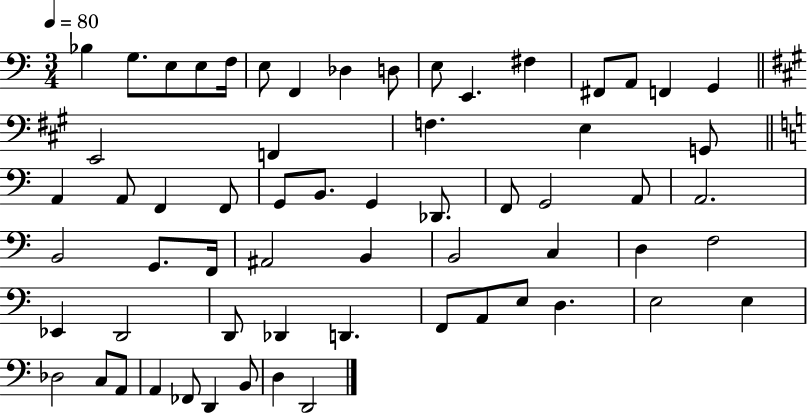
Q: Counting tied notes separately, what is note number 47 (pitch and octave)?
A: D2